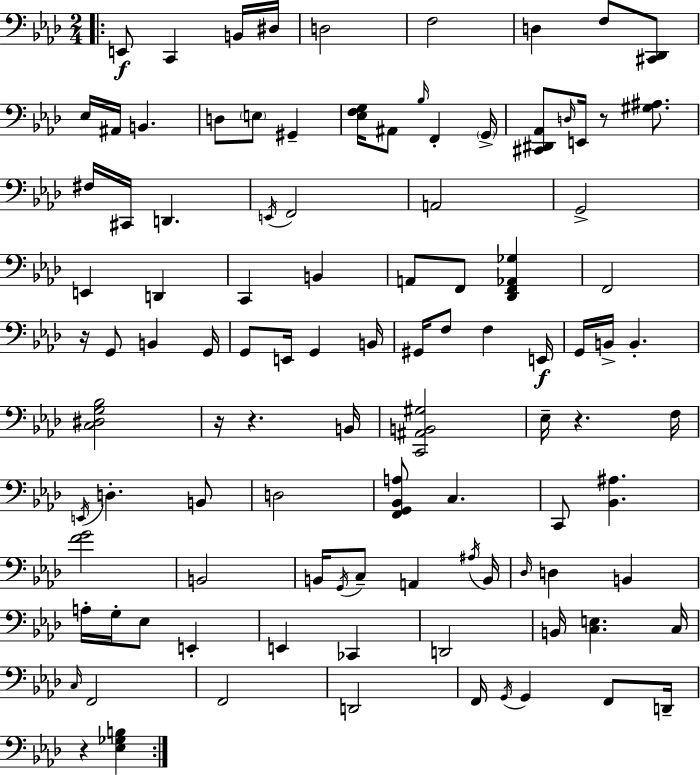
E2/e C2/q B2/s D#3/s D3/h F3/h D3/q F3/e [C#2,Db2]/e Eb3/s A#2/s B2/q. D3/e E3/e G#2/q [Eb3,F3,G3]/s A#2/e {Bb3/s} F2/q G2/s [C#2,D#2,Ab2]/e {D3/s} E2/s R/e [G#3,A#3]/e. F#3/s C#2/s D2/q. {E2/s} F2/h A2/h G2/h E2/q D2/q C2/q B2/q A2/e F2/e [Db2,F2,Ab2,Gb3]/q F2/h R/s G2/e B2/q G2/s G2/e E2/s G2/q B2/s G#2/s F3/e F3/q E2/s G2/s B2/s B2/q. [C3,D#3,G3,Bb3]/h R/s R/q. B2/s [C2,A#2,B2,G#3]/h Eb3/s R/q. F3/s {E2/s} D3/q. B2/e D3/h [F2,G2,Bb2,A3]/e C3/q. C2/e [Bb2,A#3]/q. [F4,G4]/h B2/h B2/s {G2/s} C3/e A2/q {A#3/s} B2/s {Db3/s} D3/q B2/q A3/s G3/s Eb3/e E2/q E2/q Cb2/q D2/h B2/s [C3,E3]/q. C3/s {C3/s} F2/h F2/h D2/h F2/s {G2/s} G2/q F2/e D2/s R/q [Eb3,Gb3,B3]/q